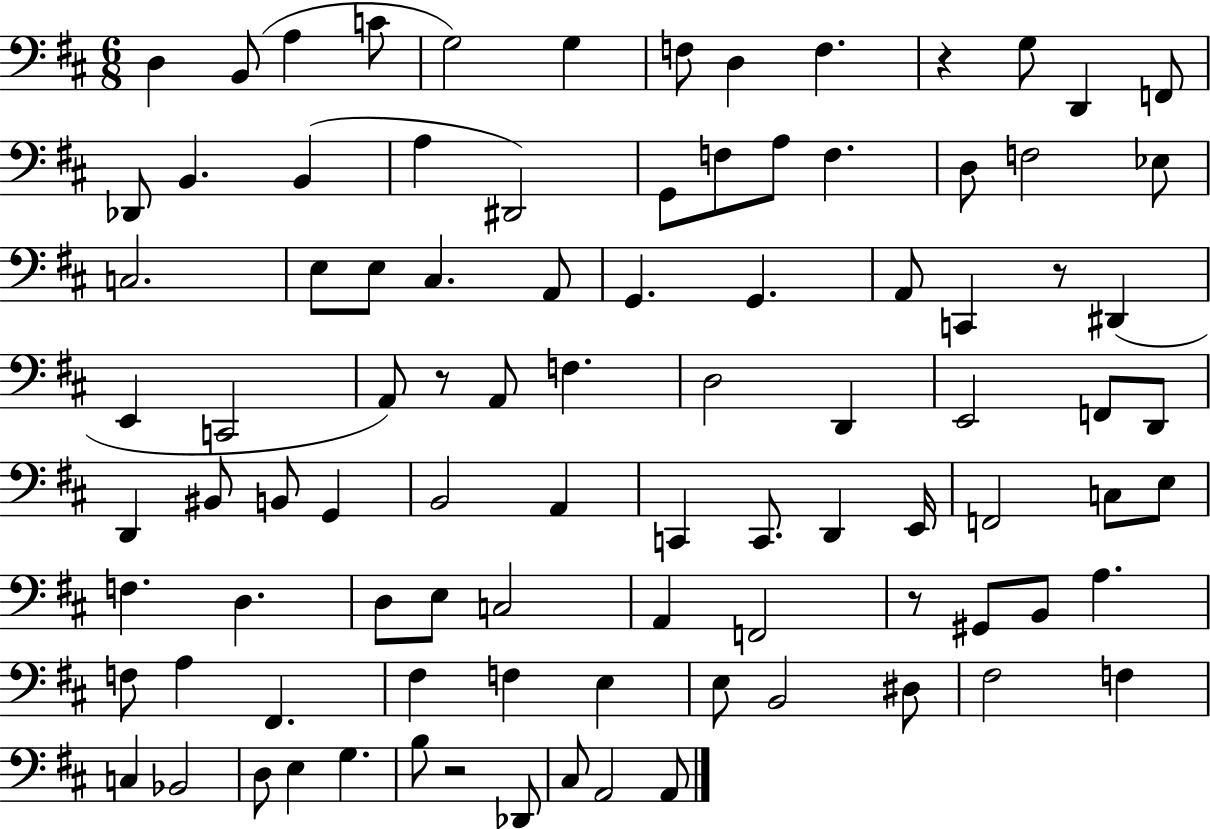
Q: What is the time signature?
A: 6/8